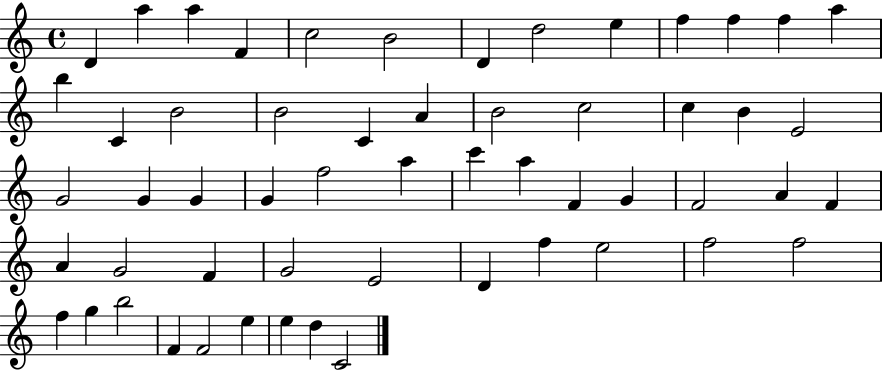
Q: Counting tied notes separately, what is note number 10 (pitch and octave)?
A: F5